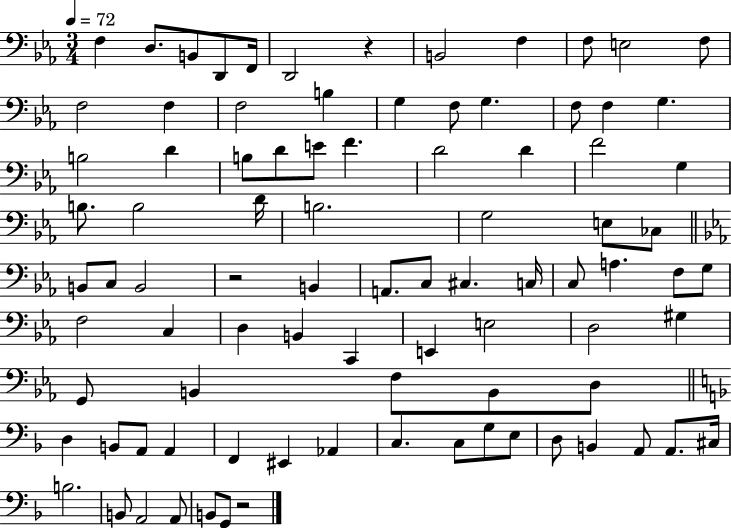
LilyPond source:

{
  \clef bass
  \numericTimeSignature
  \time 3/4
  \key ees \major
  \tempo 4 = 72
  f4 d8. b,8 d,8 f,16 | d,2 r4 | b,2 f4 | f8 e2 f8 | \break f2 f4 | f2 b4 | g4 f8 g4. | f8 f4 g4. | \break b2 d'4 | b8 d'8 e'8 f'4. | d'2 d'4 | f'2 g4 | \break b8. b2 d'16 | b2. | g2 e8 ces8 | \bar "||" \break \key ees \major b,8 c8 b,2 | r2 b,4 | a,8. c8 cis4. c16 | c8 a4. f8 g8 | \break f2 c4 | d4 b,4 c,4 | e,4 e2 | d2 gis4 | \break g,8 b,4 f8 b,8 d8 | \bar "||" \break \key f \major d4 b,8 a,8 a,4 | f,4 eis,4 aes,4 | c4. c8 g8 e8 | d8 b,4 a,8 a,8. cis16 | \break b2. | b,8 a,2 a,8 | b,8 g,8 r2 | \bar "|."
}